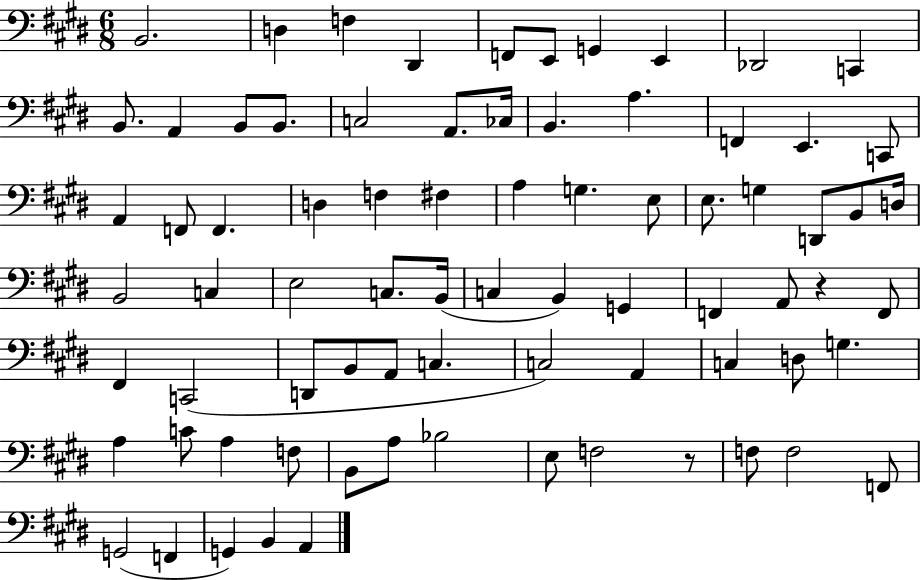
{
  \clef bass
  \numericTimeSignature
  \time 6/8
  \key e \major
  b,2. | d4 f4 dis,4 | f,8 e,8 g,4 e,4 | des,2 c,4 | \break b,8. a,4 b,8 b,8. | c2 a,8. ces16 | b,4. a4. | f,4 e,4. c,8 | \break a,4 f,8 f,4. | d4 f4 fis4 | a4 g4. e8 | e8. g4 d,8 b,8 d16 | \break b,2 c4 | e2 c8. b,16( | c4 b,4) g,4 | f,4 a,8 r4 f,8 | \break fis,4 c,2( | d,8 b,8 a,8 c4. | c2) a,4 | c4 d8 g4. | \break a4 c'8 a4 f8 | b,8 a8 bes2 | e8 f2 r8 | f8 f2 f,8 | \break g,2( f,4 | g,4) b,4 a,4 | \bar "|."
}